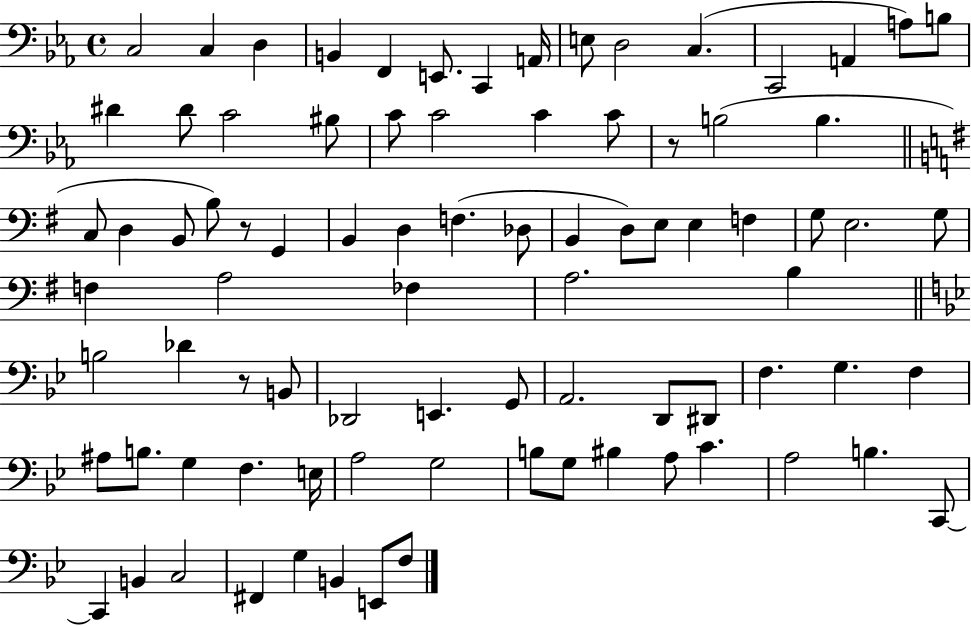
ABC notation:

X:1
T:
M:C
L:1/8
K:Eb clef=bass
C,4 C,2 D,2 | =B,,2 F,,2 =E,,3/2 C,,2 =A,,/2 | =E, D,4 (C,3 | C,,4 =A,,2 =A,) =B, |
^D2 ^D C4 ^B, | C C4 C2 C | z (=B,4 =B,3 ||
K:G clef=bass
C, D,2 B,, B,) z G,,2 | B,,2 D,2 (=F,3 _D, | B,,2 D,) E, E,2 =F,2 | G, E,6 G, |
=F,2 A,4 _F,2 | A,6 B,2 ||
K:Gm clef=bass
=B,4 _D2 z =B,, | _D,,4 =E,,3 G,, | A,,6 D,, ^D,, | F,3 G,3 F,2 |
^A, =B,3/2 G,2 F,3 =E,/2 | A,4 G,4 | =B, G, ^B,2 A, C3 | A,4 =B,3 C,,- |
C,,2 =B,,2 C,4 | ^F,,2 G,2 =B,,2 =E,, =F, |]